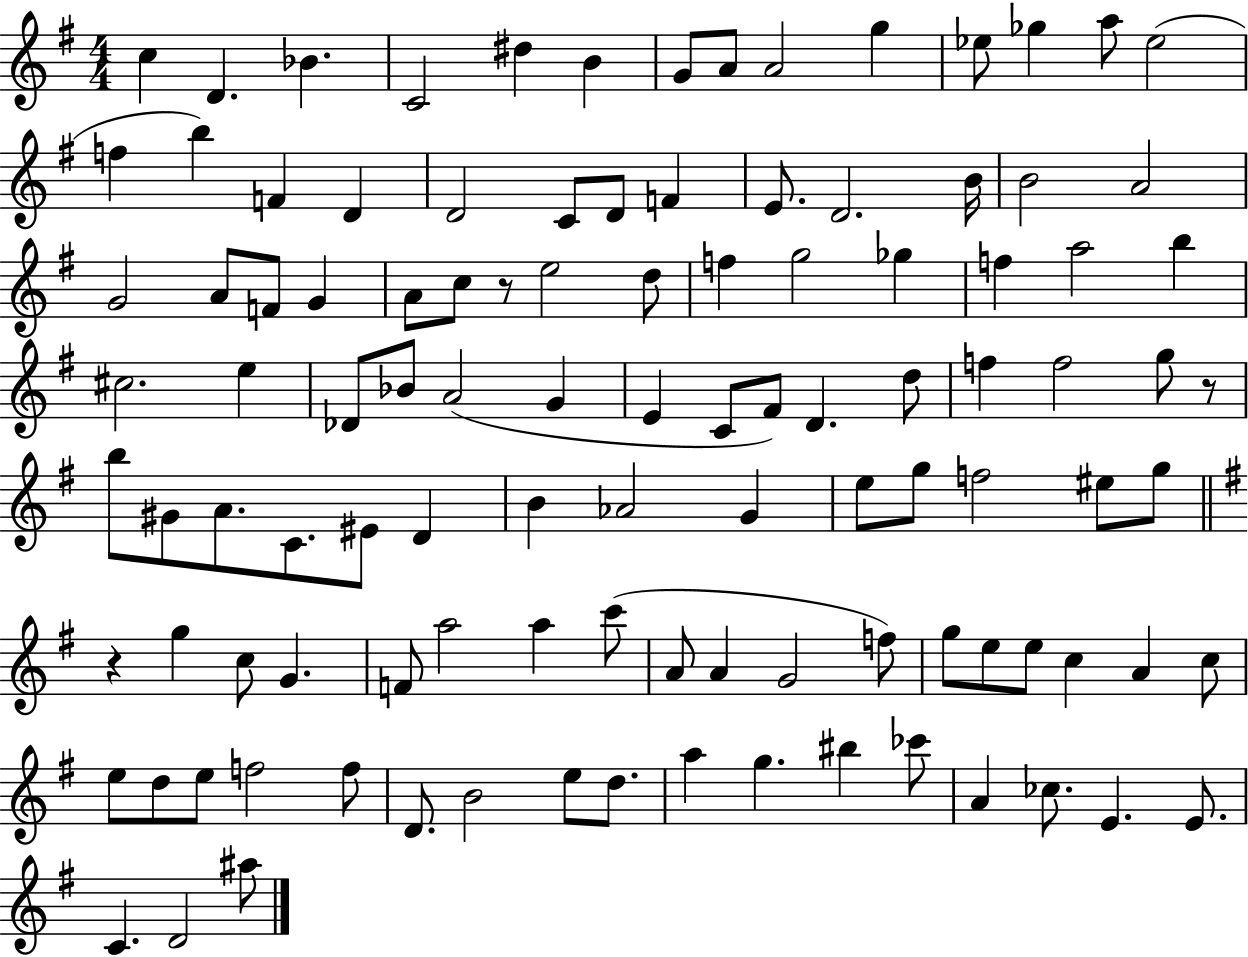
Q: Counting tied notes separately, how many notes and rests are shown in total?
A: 109